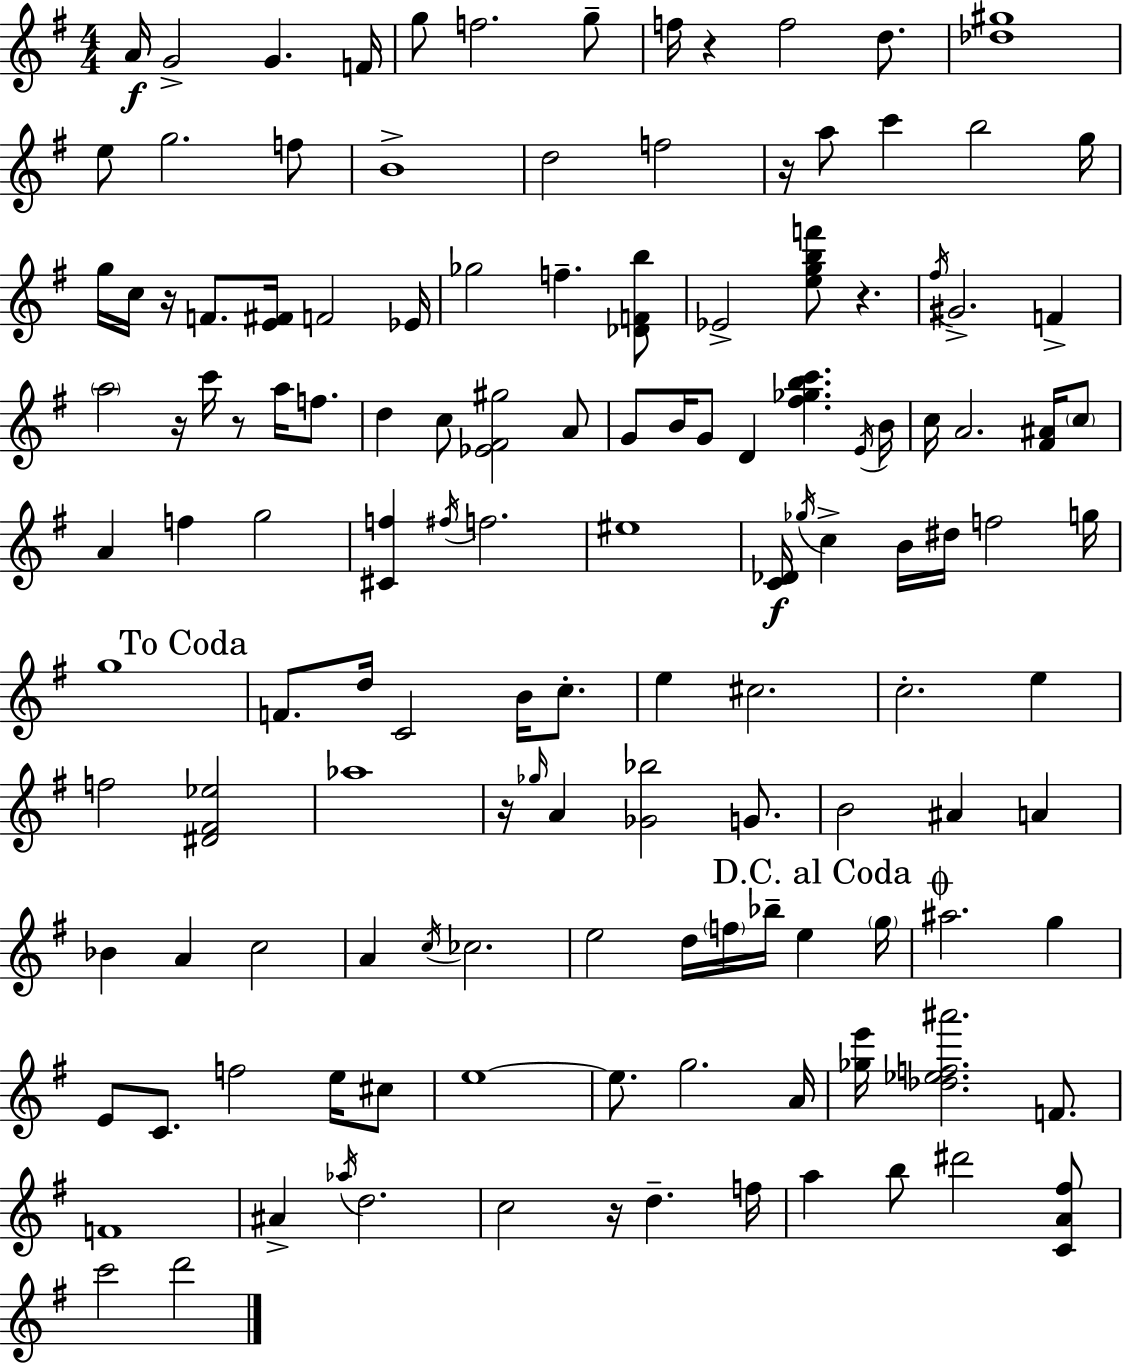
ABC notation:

X:1
T:
M:4/4
L:1/8
K:Em
!f!A/2 !accent!G4 G3 =F/2 | g =f6 !tenuto!g | =f/2 z2 =f4 d3/2 | [_d^g]8 |
e g6 =f | !accent!B8 | d4 =f4 | z/2 a c'2 b4 g/2 |
g/2 c/2 z/2 =F3/2 [E^F]/2 =F4 _E/2 | _g4 !tenuto!=f3 [_D=Fb] | !accent!_E4 [=egb=f'] z3 | {/f/2} !accent!^G6 !accent!=F2 |
a4 z/2 c'/2 z a/2 =f3/2 | d2 c [_EF^g]4 A | G B/2 G D2 [f_gbc']3 {/E/2} B/2 | c/2 A6 [F^A]/2 c |
A2 =f2 g4 | [^C=f]2 {/^f/2} =f6 | ^e8 | !f![C_D]/2 {/_g/2} !accent!c2 B/2 ^d/2 =f4 =g/2 |
g8 "^To Coda"| =F3/2 d/2 C4 B/2 .c3/2 | e2 ^c6 | .c6 e2 |
=f4 [^D^F_e]4 | _a8 | z/2 {_g/2} A2 [_G_b]4 =G3/2 | B4 ^A2 =A2 |
_B2 A2 c4 | A2 {/c/2} _c6 | e4 d/2 =f/2 !tenuto!_b/2 e2 g/2 "^D.C. al Coda"| !coda!^a6 g2 |
E C3/2 =f4 e/2 ^c | e8- | e3/2 g6 A/2 | [_ge']/2 [_d_e=f^a']6 =F3/2 |
=F8 | !accent!^A2 {/_a/2} d6 | c4 z/2 !tenuto!d3 =f/2 | a2 b ^d'4 [CAf] |
c'4 d'4 |]